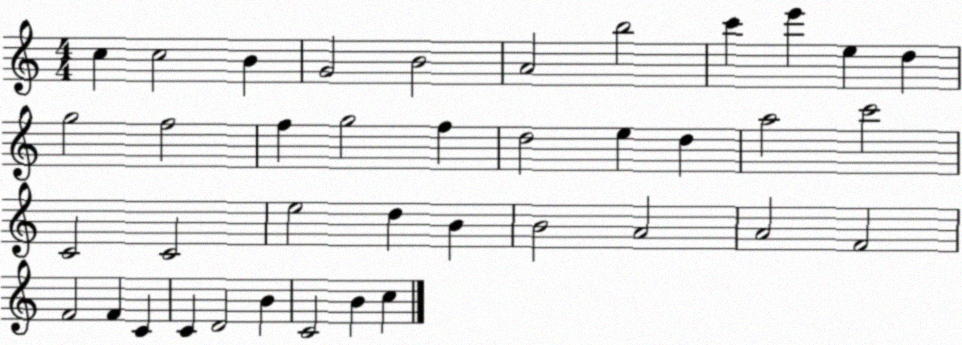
X:1
T:
M:4/4
L:1/8
K:C
c2 c4 B2 | G4 B4 | A4 b4 | c'2 e'2 e2 d2 |
g4 f4 | f2 g4 f2 | d4 e2 d2 | a4 c'4 |
C4 C4 | e4 d2 B2 | B4 A4 | A4 F4 |
F4 F2 C2 | C2 D4 B2 | C4 B2 c2 |]